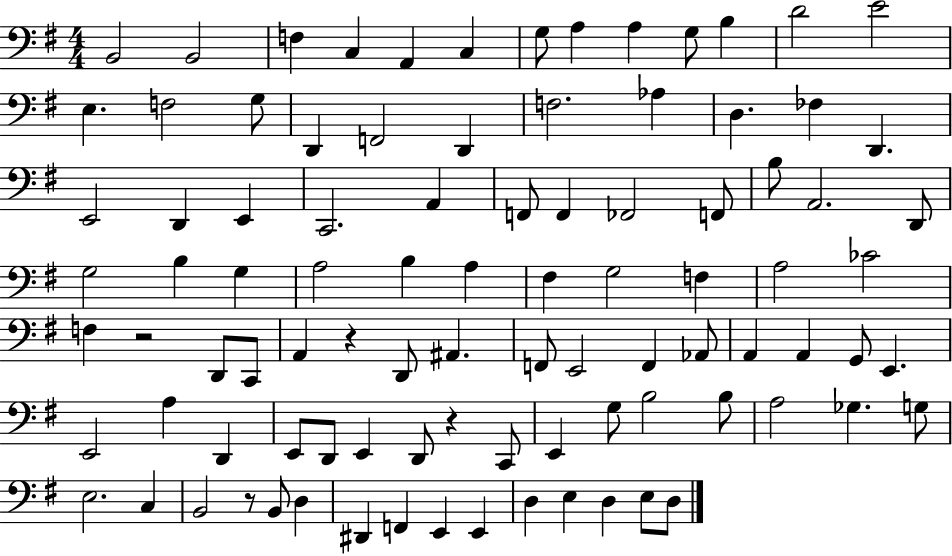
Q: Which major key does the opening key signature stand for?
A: G major